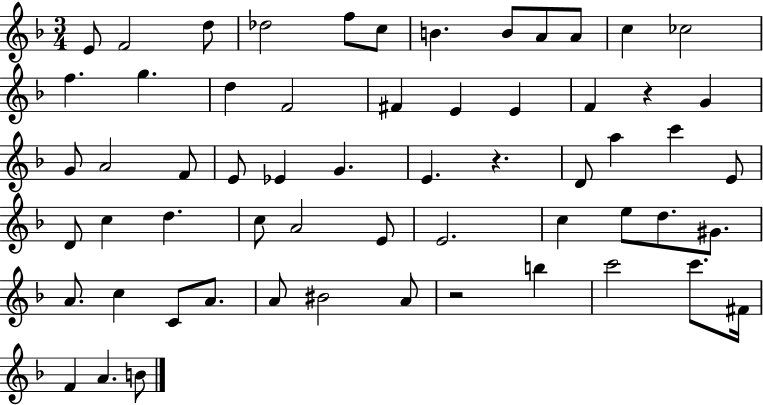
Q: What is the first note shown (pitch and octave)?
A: E4